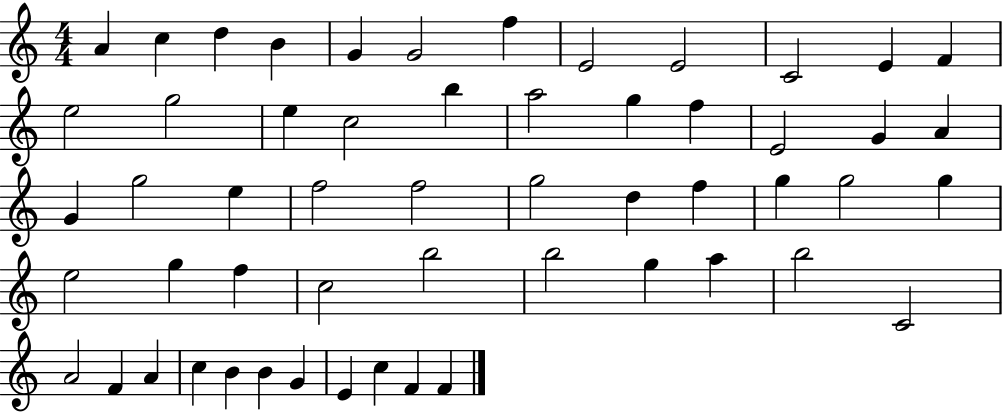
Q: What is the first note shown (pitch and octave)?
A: A4